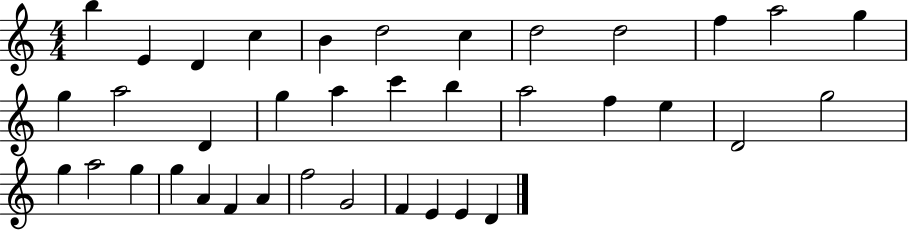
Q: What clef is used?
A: treble